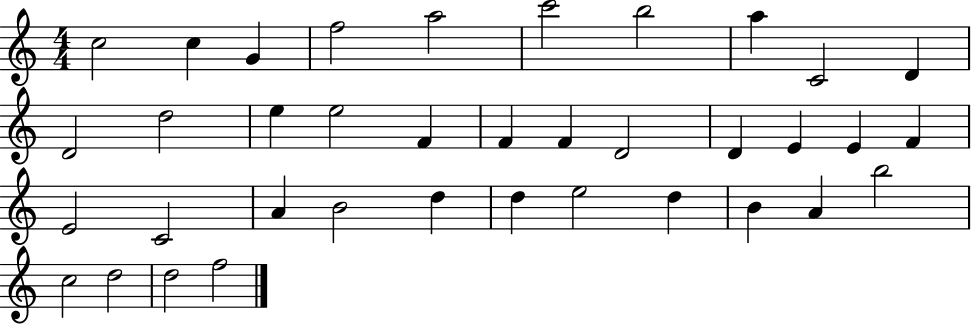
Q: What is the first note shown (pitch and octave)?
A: C5